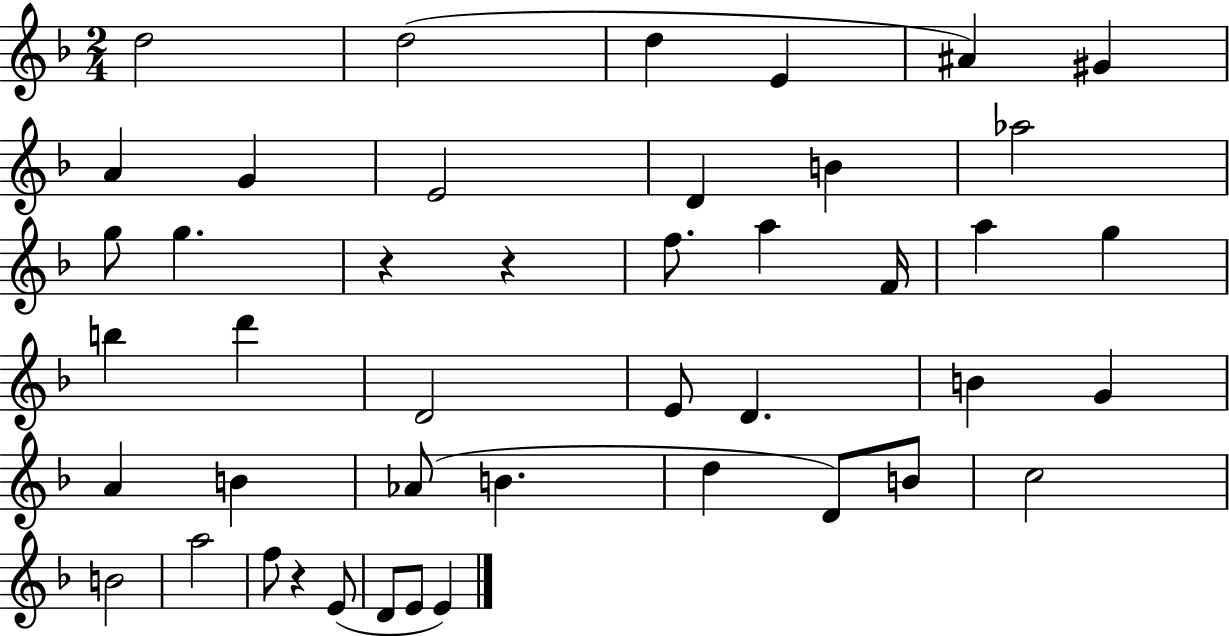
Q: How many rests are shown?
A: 3